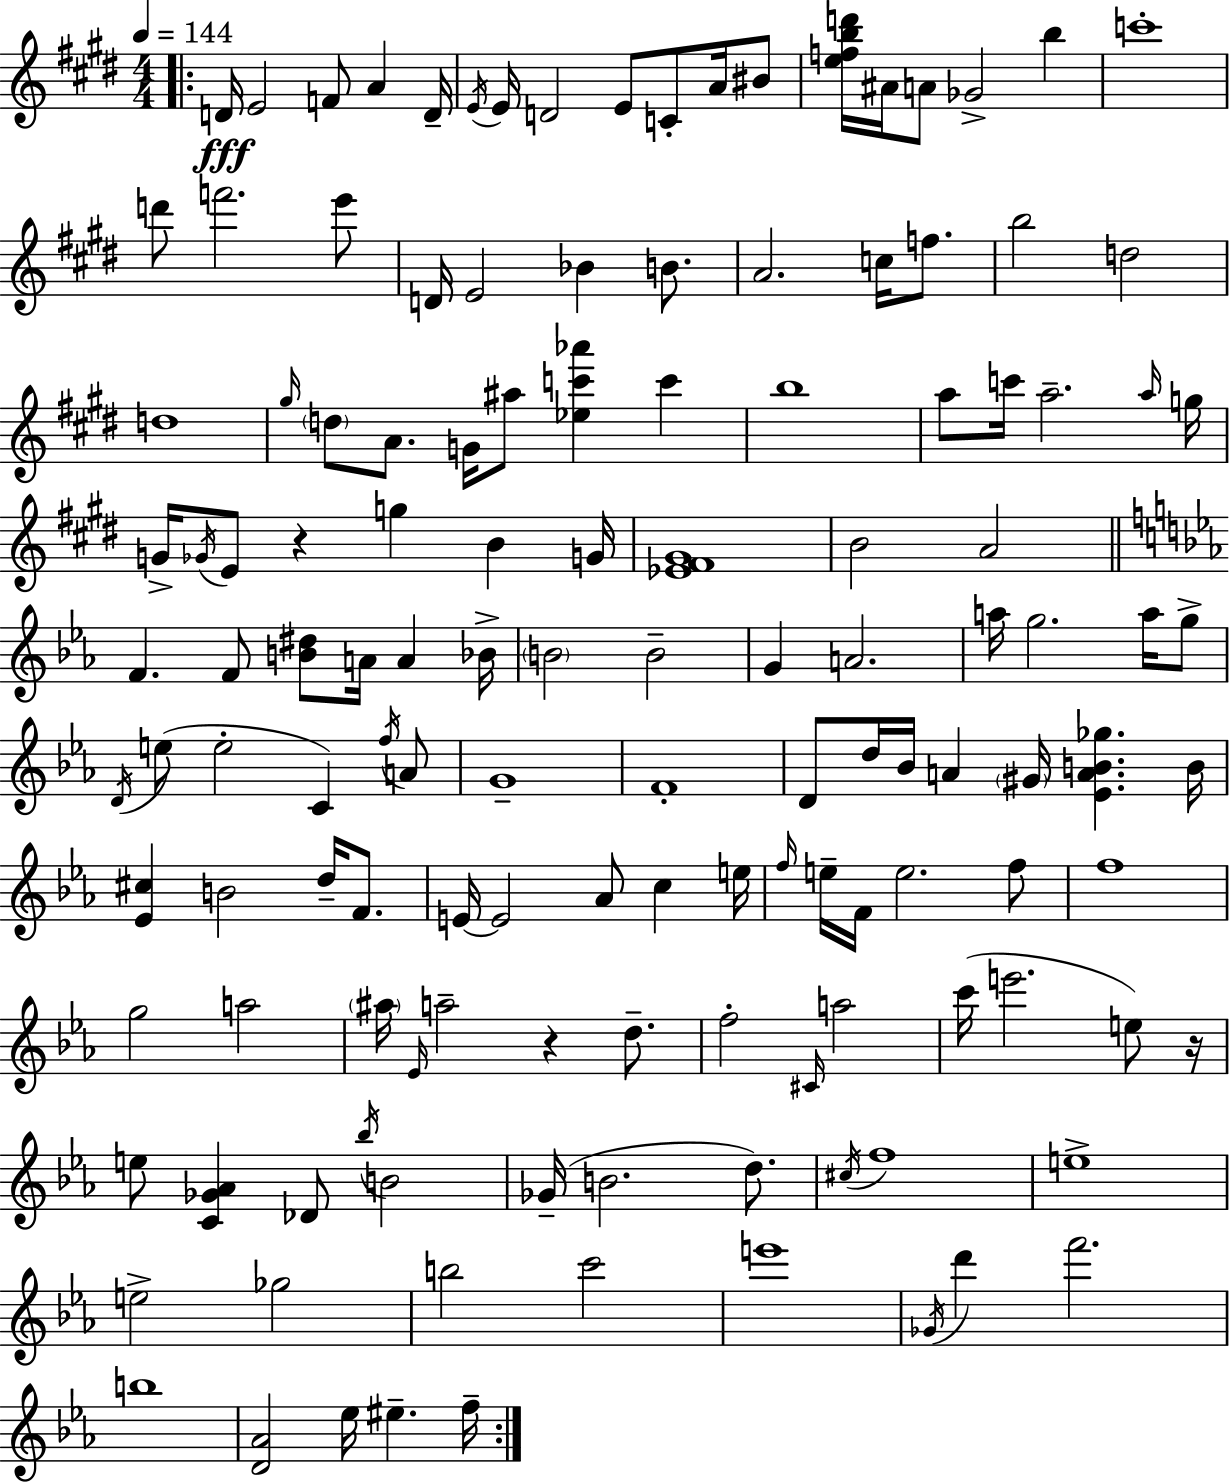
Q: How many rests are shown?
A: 3